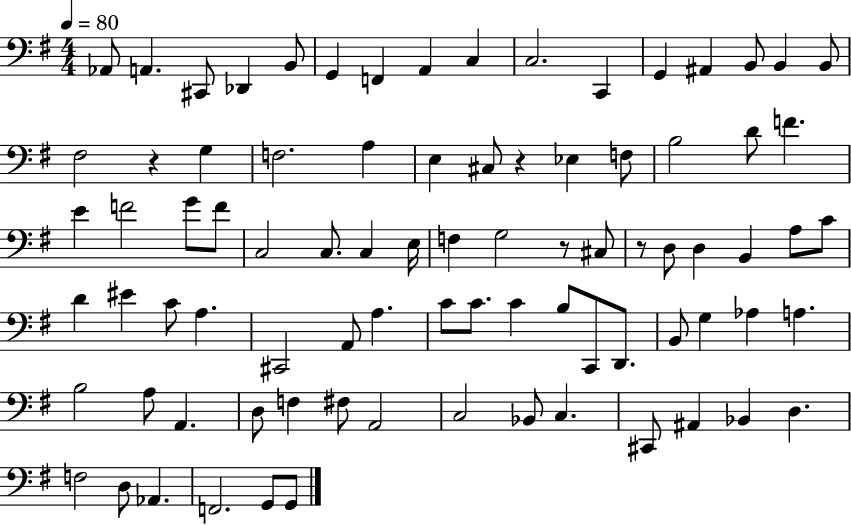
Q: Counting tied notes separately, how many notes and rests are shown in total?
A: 84